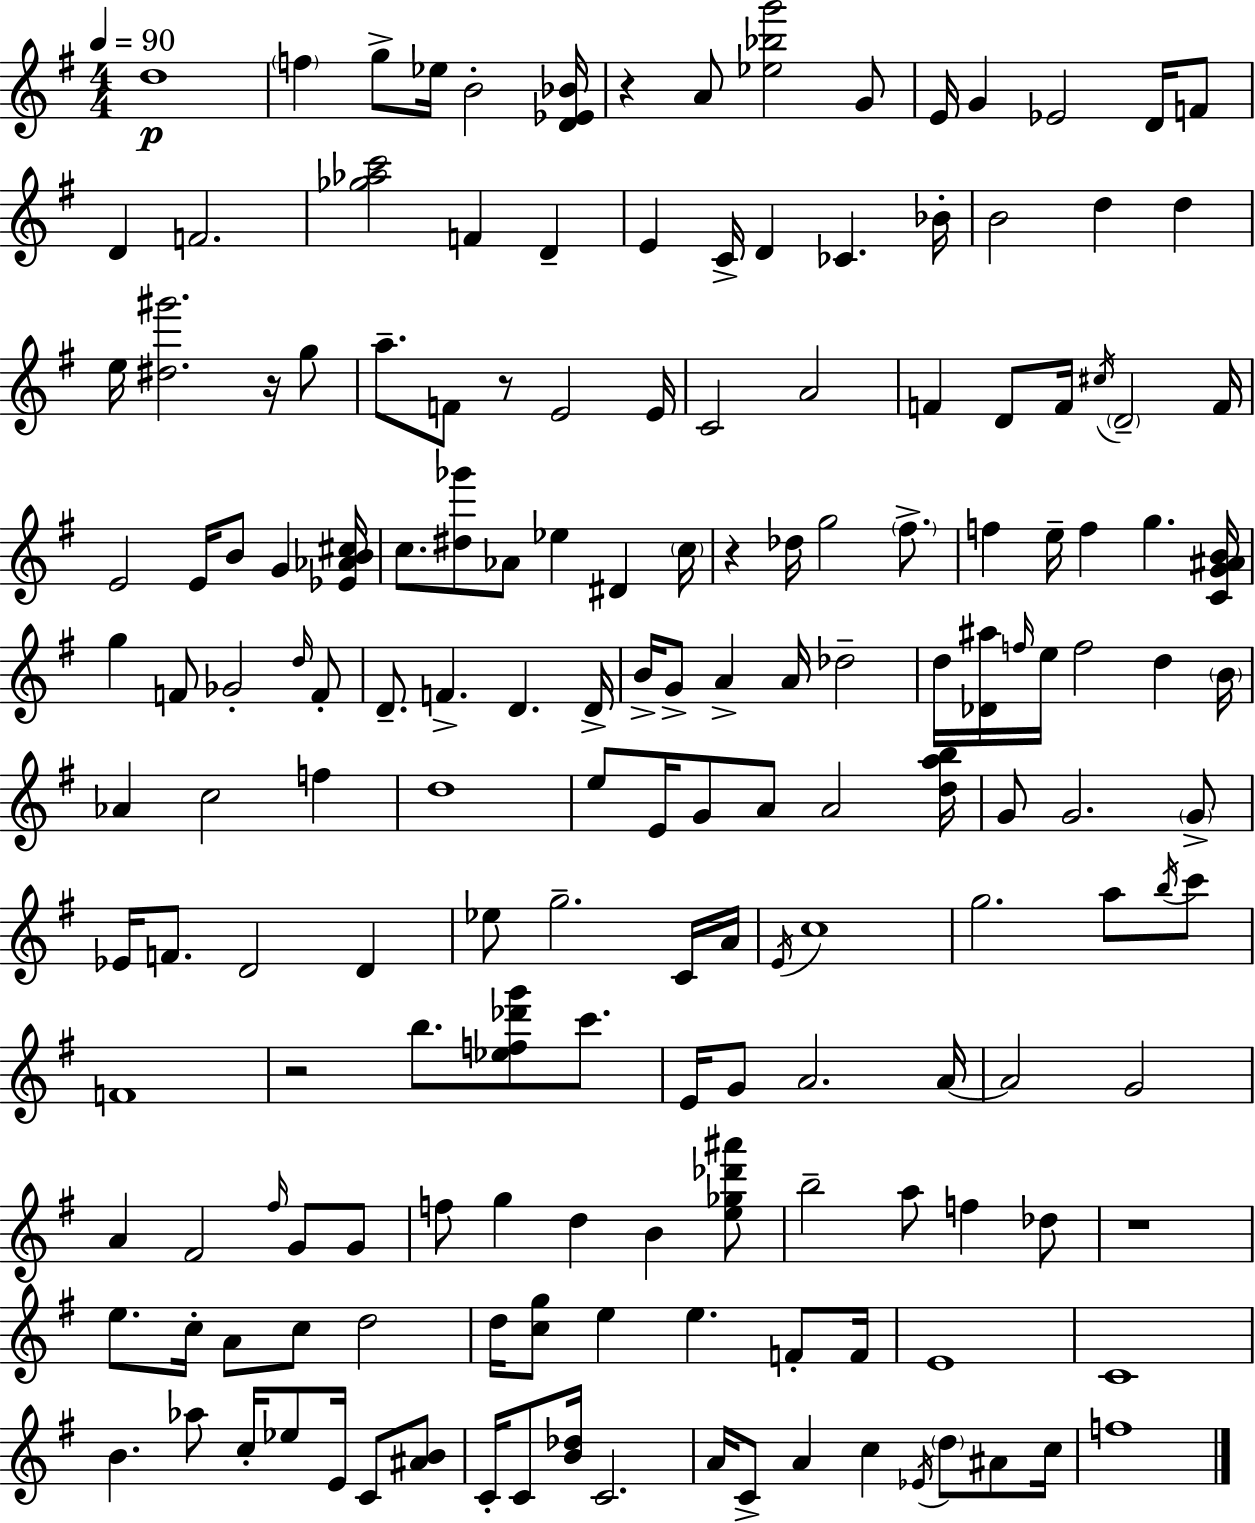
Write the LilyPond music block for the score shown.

{
  \clef treble
  \numericTimeSignature
  \time 4/4
  \key e \minor
  \tempo 4 = 90
  d''1\p | \parenthesize f''4 g''8-> ees''16 b'2-. <d' ees' bes'>16 | r4 a'8 <ees'' bes'' g'''>2 g'8 | e'16 g'4 ees'2 d'16 f'8 | \break d'4 f'2. | <ges'' aes'' c'''>2 f'4 d'4-- | e'4 c'16-> d'4 ces'4. bes'16-. | b'2 d''4 d''4 | \break e''16 <dis'' gis'''>2. r16 g''8 | a''8.-- f'8 r8 e'2 e'16 | c'2 a'2 | f'4 d'8 f'16 \acciaccatura { cis''16 } \parenthesize d'2-- f'16 | \break e'2 e'16 b'8 g'4 <ees' aes' b' cis''>16 | c''8. <dis'' ges'''>8 aes'8 ees''4 dis'4 \parenthesize c''16 | r4 des''16 g''2 \parenthesize fis''8.-> | f''4 e''16-- f''4 g''4. <c' g' ais' b'>16 | \break g''4 f'8 ges'2-. \grace { d''16 } f'8-. | d'8.-- f'4.-> d'4. d'16-> | b'16-> g'8-> a'4-> a'16 des''2-- | d''16 <des' ais''>16 \grace { f''16 } e''16 f''2 d''4 \parenthesize b'16 | \break aes'4 c''2 f''4 | d''1 | e''8 e'16 g'8 a'8 a'2 <d'' a'' b''>16 | g'8 g'2. \parenthesize g'8-> | \break ees'16 f'8. d'2 d'4 | ees''8 g''2.-- c'16 a'16 | \acciaccatura { e'16 } c''1 | g''2. a''8 \acciaccatura { b''16 } c'''8 | \break f'1 | r2 b''8. <ees'' f'' des''' g'''>8 c'''8. | e'16 g'8 a'2. a'16~ | a'2 g'2 | \break a'4 fis'2 \grace { fis''16 } g'8 g'8 | f''8 g''4 d''4 b'4 <e'' ges'' des''' ais'''>8 | b''2-- a''8 f''4 des''8 | r1 | \break e''8. c''16-. a'8 c''8 d''2 | d''16 <c'' g''>8 e''4 e''4. f'8-. f'16 | e'1 | c'1 | \break b'4. aes''8 c''16-. ees''8 e'16 c'8 <ais' b'>8 | c'16-. c'8 <b' des''>16 c'2. | a'16 c'8-> a'4 c''4 \acciaccatura { ees'16 } \parenthesize d''8 ais'8 c''16 | f''1 | \break \bar "|."
}